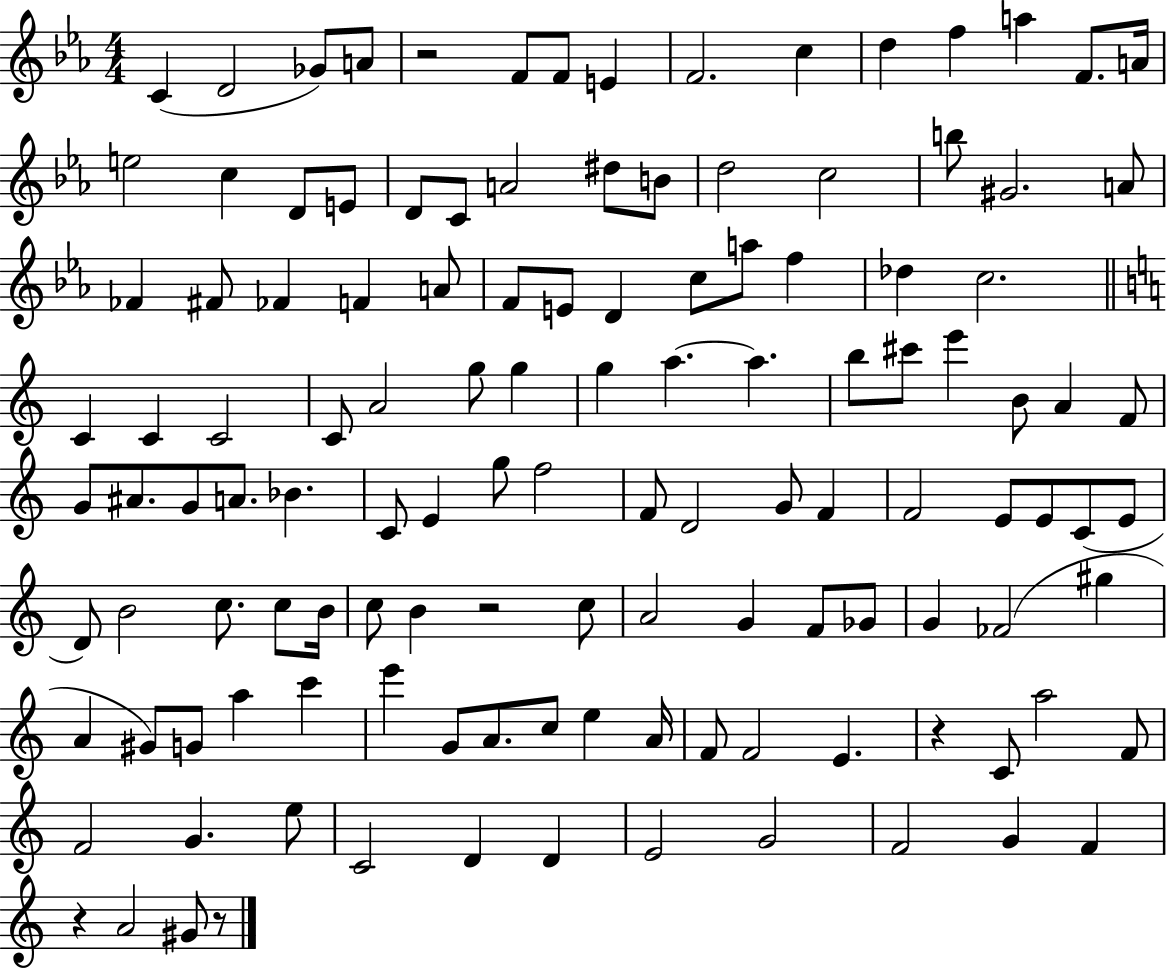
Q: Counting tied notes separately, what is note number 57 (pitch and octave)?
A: F4